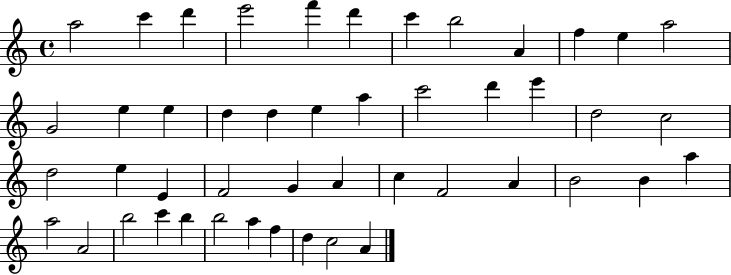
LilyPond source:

{
  \clef treble
  \time 4/4
  \defaultTimeSignature
  \key c \major
  a''2 c'''4 d'''4 | e'''2 f'''4 d'''4 | c'''4 b''2 a'4 | f''4 e''4 a''2 | \break g'2 e''4 e''4 | d''4 d''4 e''4 a''4 | c'''2 d'''4 e'''4 | d''2 c''2 | \break d''2 e''4 e'4 | f'2 g'4 a'4 | c''4 f'2 a'4 | b'2 b'4 a''4 | \break a''2 a'2 | b''2 c'''4 b''4 | b''2 a''4 f''4 | d''4 c''2 a'4 | \break \bar "|."
}